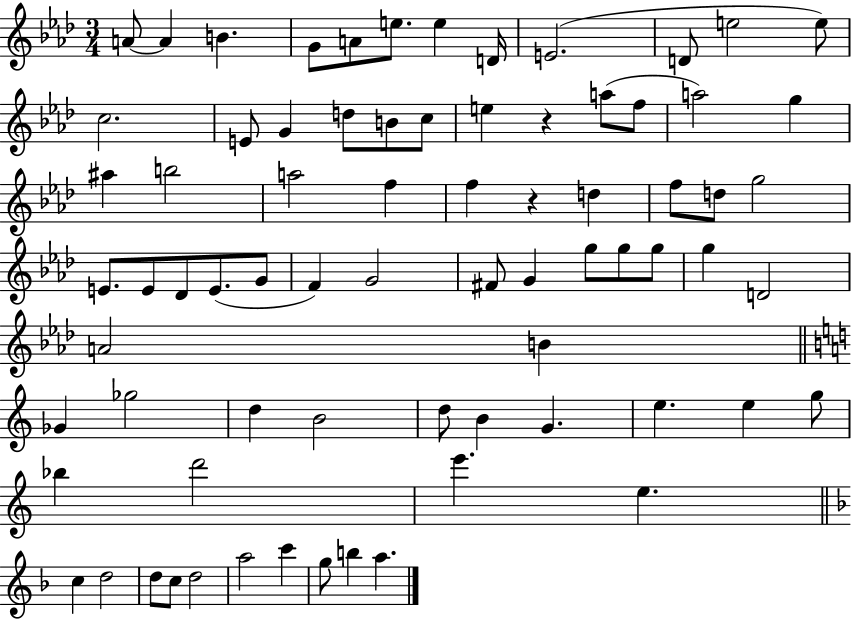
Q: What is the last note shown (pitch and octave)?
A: A5